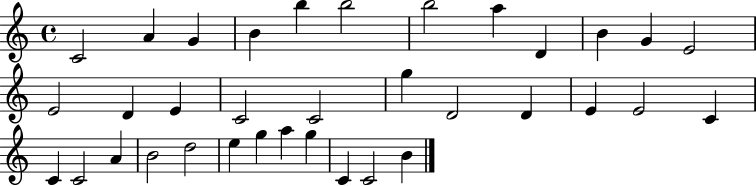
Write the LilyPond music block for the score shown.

{
  \clef treble
  \time 4/4
  \defaultTimeSignature
  \key c \major
  c'2 a'4 g'4 | b'4 b''4 b''2 | b''2 a''4 d'4 | b'4 g'4 e'2 | \break e'2 d'4 e'4 | c'2 c'2 | g''4 d'2 d'4 | e'4 e'2 c'4 | \break c'4 c'2 a'4 | b'2 d''2 | e''4 g''4 a''4 g''4 | c'4 c'2 b'4 | \break \bar "|."
}